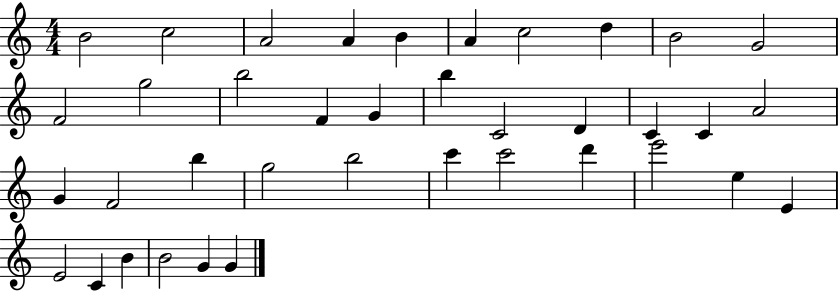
{
  \clef treble
  \numericTimeSignature
  \time 4/4
  \key c \major
  b'2 c''2 | a'2 a'4 b'4 | a'4 c''2 d''4 | b'2 g'2 | \break f'2 g''2 | b''2 f'4 g'4 | b''4 c'2 d'4 | c'4 c'4 a'2 | \break g'4 f'2 b''4 | g''2 b''2 | c'''4 c'''2 d'''4 | e'''2 e''4 e'4 | \break e'2 c'4 b'4 | b'2 g'4 g'4 | \bar "|."
}